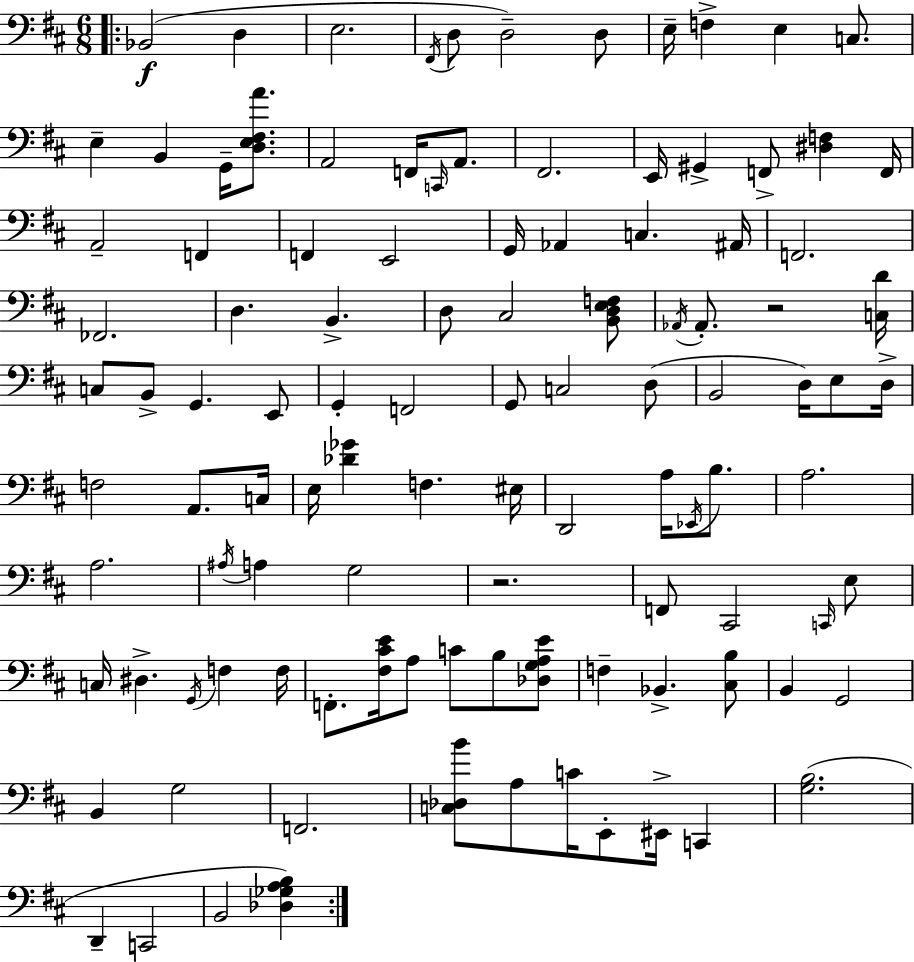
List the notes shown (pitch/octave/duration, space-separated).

Bb2/h D3/q E3/h. {F#2/s} D3/e D3/h D3/e E3/s F3/q E3/q C3/e. E3/q B2/q G2/s [D3,E3,F#3,A4]/e. A2/h F2/s {C2/s} A2/e. F#2/h. E2/s G#2/q F2/e [D#3,F3]/q F2/s A2/h F2/q F2/q E2/h G2/s Ab2/q C3/q. A#2/s F2/h. Fb2/h. D3/q. B2/q. D3/e C#3/h [B2,D3,E3,F3]/e {Ab2/s} Ab2/e. R/h [C3,D4]/s C3/e B2/e G2/q. E2/e G2/q F2/h G2/e C3/h D3/e B2/h D3/s E3/e D3/s F3/h A2/e. C3/s E3/s [Db4,Gb4]/q F3/q. E#3/s D2/h A3/s {Eb2/s} B3/e. A3/h. A3/h. {A#3/s} A3/q G3/h R/h. F2/e C#2/h {C2/s} E3/e C3/s D#3/q. {G2/s} F3/q F3/s F2/e. [F#3,C#4,E4]/s A3/e C4/e B3/e [Db3,G3,A3,E4]/e F3/q Bb2/q. [C#3,B3]/e B2/q G2/h B2/q G3/h F2/h. [C3,Db3,B4]/e A3/e C4/s E2/e E#2/s C2/q [G3,B3]/h. D2/q C2/h B2/h [Db3,Gb3,A3,B3]/q